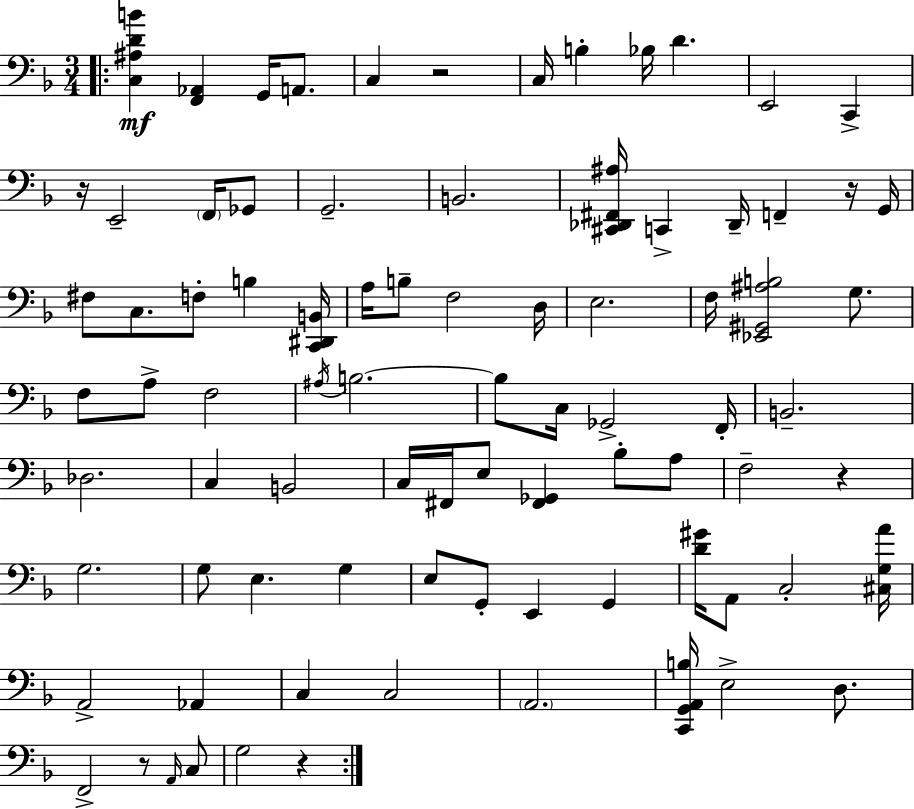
[C3,A#3,D4,B4]/q [F2,Ab2]/q G2/s A2/e. C3/q R/h C3/s B3/q Bb3/s D4/q. E2/h C2/q R/s E2/h F2/s Gb2/e G2/h. B2/h. [C#2,Db2,F#2,A#3]/s C2/q Db2/s F2/q R/s G2/s F#3/e C3/e. F3/e B3/q [C2,D#2,B2]/s A3/s B3/e F3/h D3/s E3/h. F3/s [Eb2,G#2,A#3,B3]/h G3/e. F3/e A3/e F3/h {A#3/s} B3/h. B3/e C3/s Gb2/h F2/s B2/h. Db3/h. C3/q B2/h C3/s F#2/s E3/e [F#2,Gb2]/q Bb3/e A3/e F3/h R/q G3/h. G3/e E3/q. G3/q E3/e G2/e E2/q G2/q [D4,G#4]/s A2/e C3/h [C#3,G3,A4]/s A2/h Ab2/q C3/q C3/h A2/h. [C2,G2,A2,B3]/s E3/h D3/e. F2/h R/e {A2/s} C3/e G3/h R/q